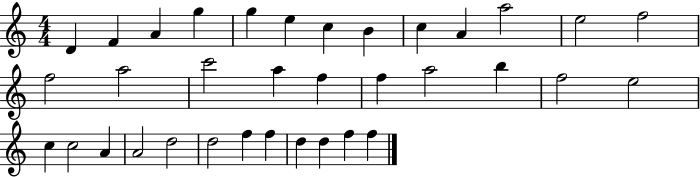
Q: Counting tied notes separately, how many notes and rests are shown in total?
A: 35